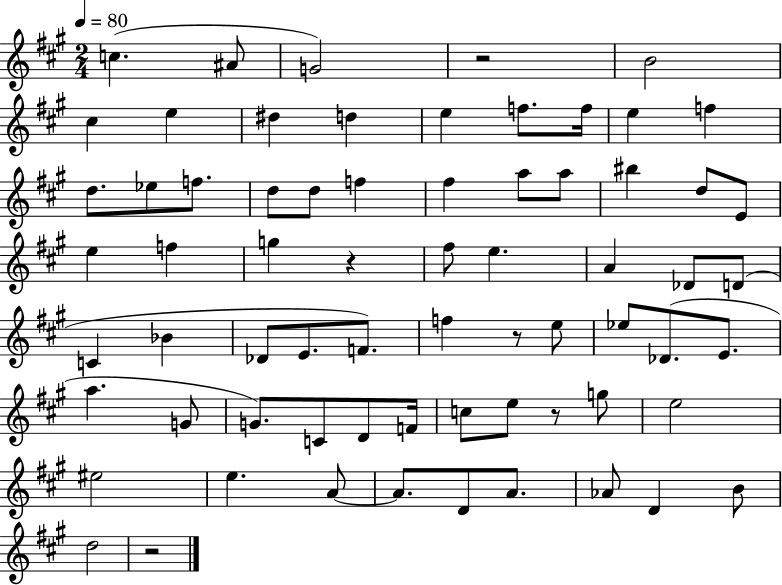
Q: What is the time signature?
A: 2/4